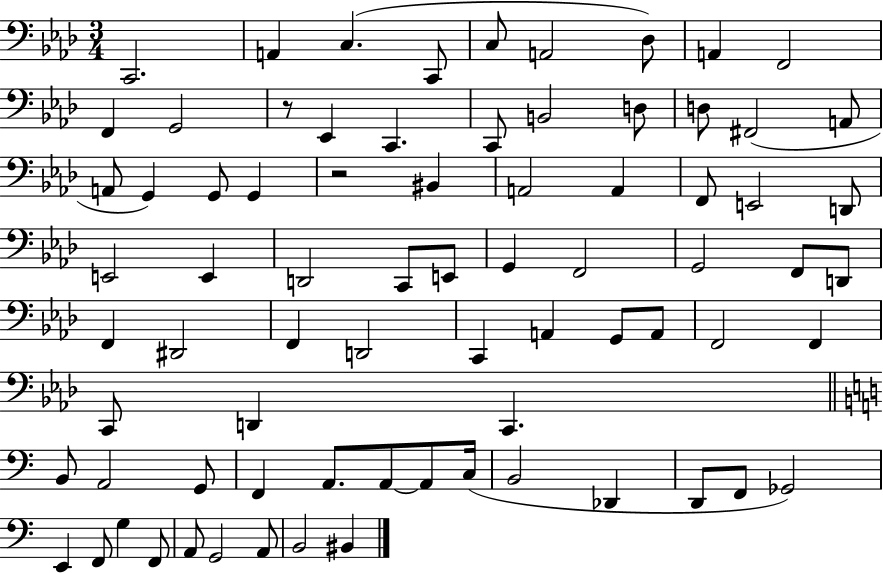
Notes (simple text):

C2/h. A2/q C3/q. C2/e C3/e A2/h Db3/e A2/q F2/h F2/q G2/h R/e Eb2/q C2/q. C2/e B2/h D3/e D3/e F#2/h A2/e A2/e G2/q G2/e G2/q R/h B#2/q A2/h A2/q F2/e E2/h D2/e E2/h E2/q D2/h C2/e E2/e G2/q F2/h G2/h F2/e D2/e F2/q D#2/h F2/q D2/h C2/q A2/q G2/e A2/e F2/h F2/q C2/e D2/q C2/q. B2/e A2/h G2/e F2/q A2/e. A2/e A2/e C3/s B2/h Db2/q D2/e F2/e Gb2/h E2/q F2/e G3/q F2/e A2/e G2/h A2/e B2/h B#2/q